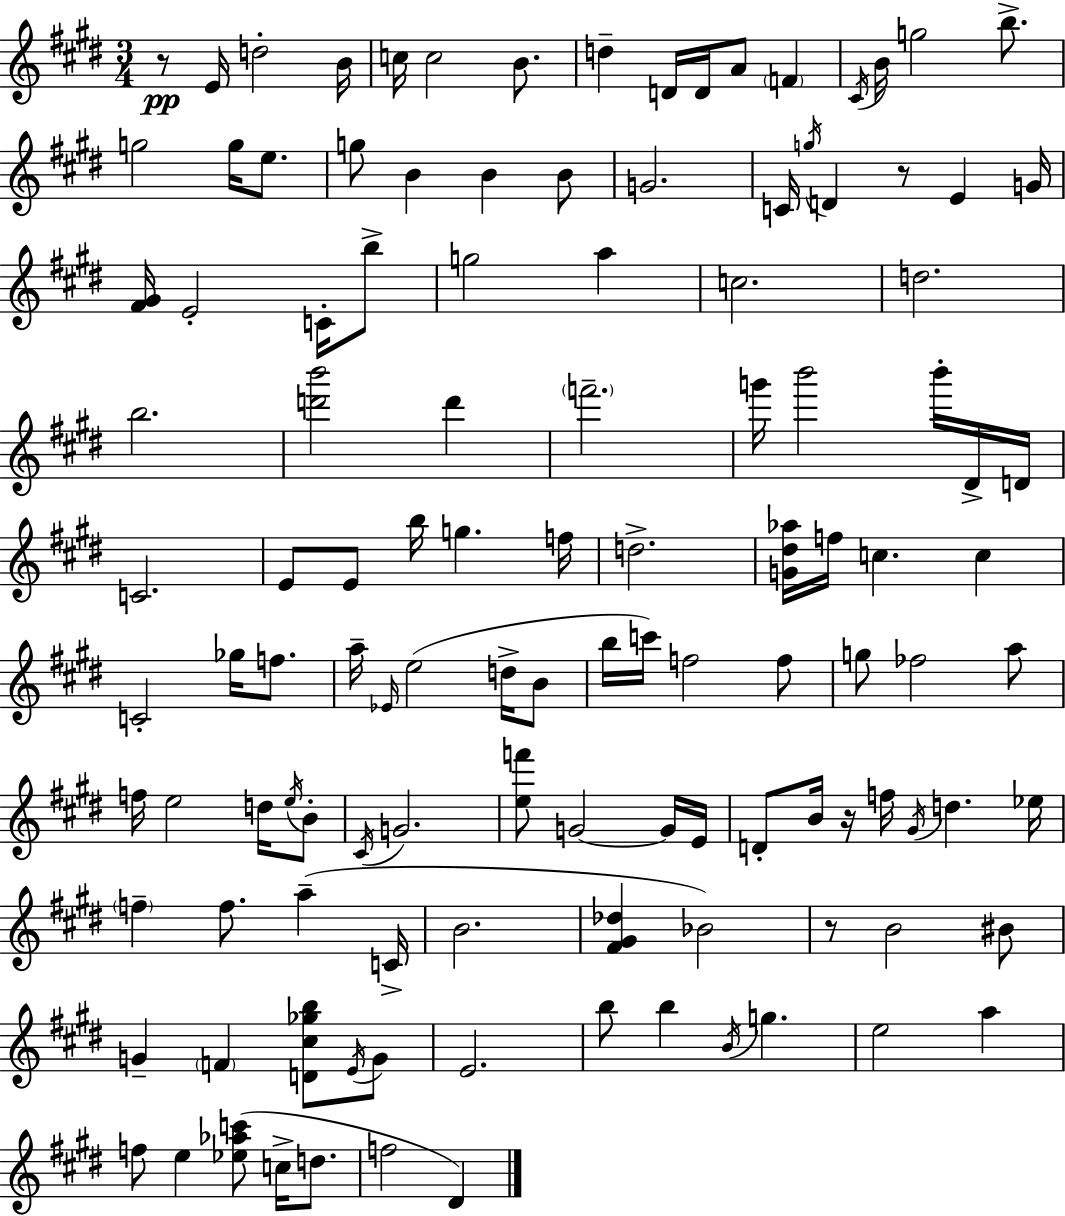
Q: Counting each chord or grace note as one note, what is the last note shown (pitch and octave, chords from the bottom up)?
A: D#4